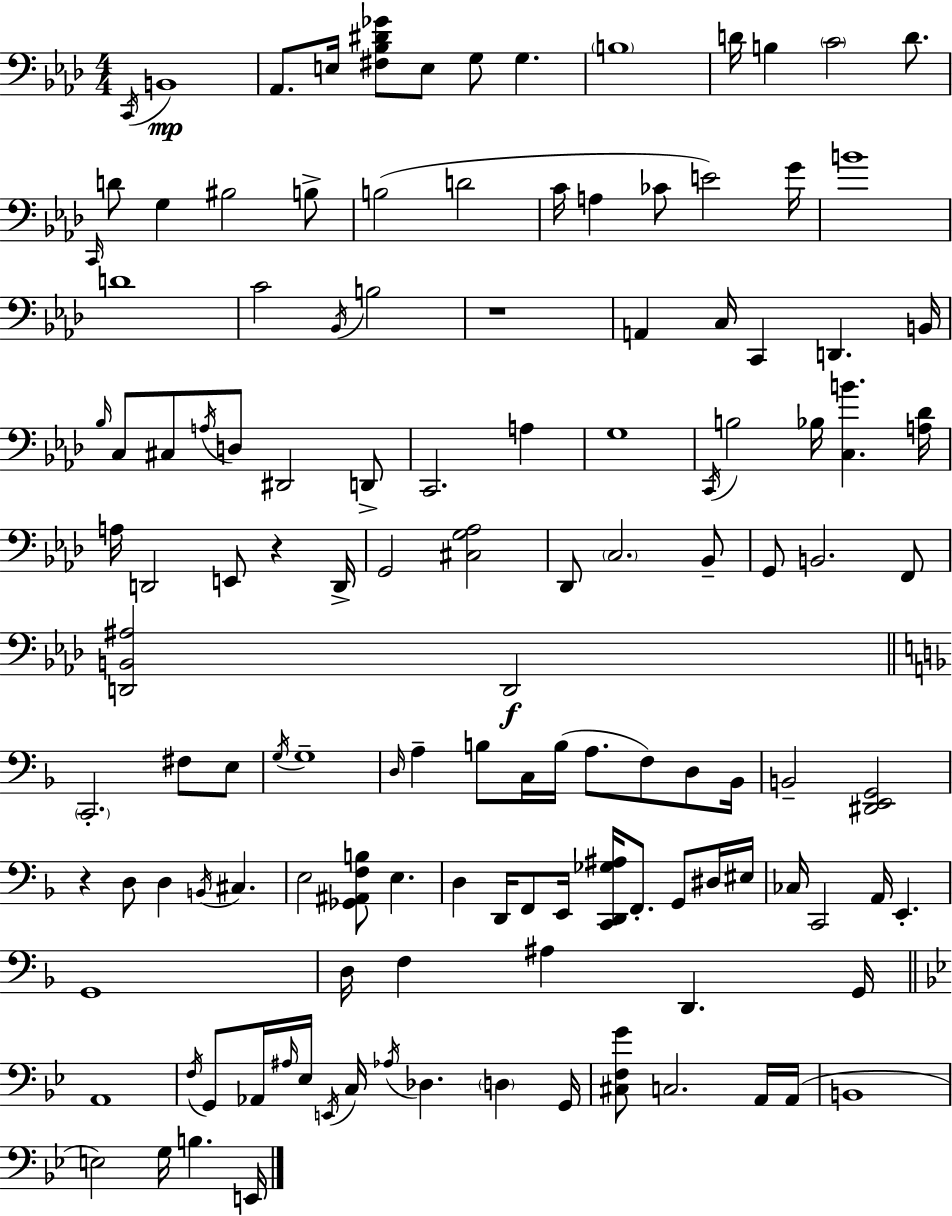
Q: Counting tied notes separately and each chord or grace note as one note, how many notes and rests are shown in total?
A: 130